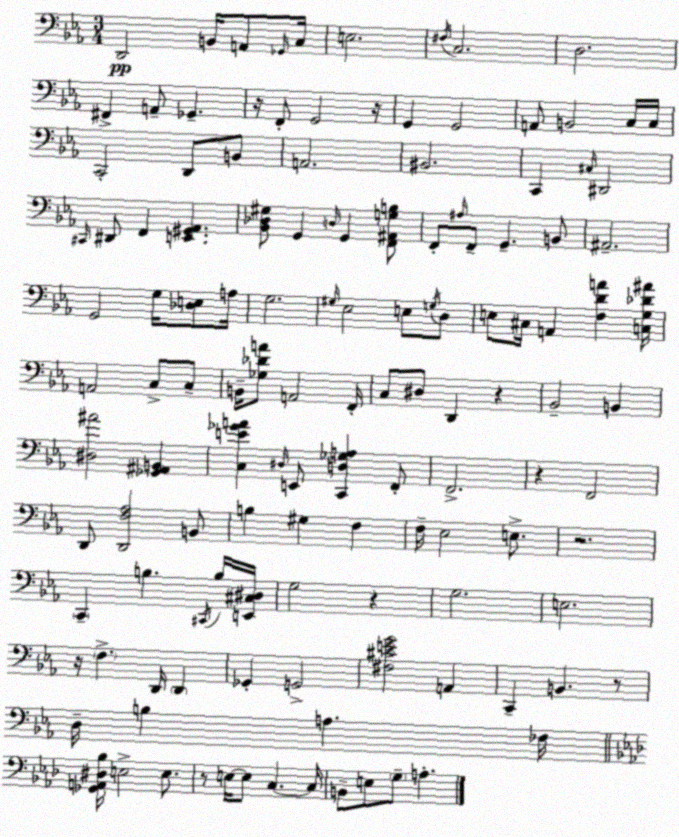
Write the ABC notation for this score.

X:1
T:
M:3/4
L:1/8
K:Cm clef=bass
!pp!D,,4 =B,,/2 =A,, {_G,,/2} C,/2 | =E,6 | {/^F,/2} C,6 | D,6 |
!accent!^F,,2 !tenuto!=A,, !tenuto!_G,,3 | z/2 .F,, G,,4 z/2 | G,,2 G,,4 | =A,, =B,,4 C,/2 C,/2 |
.C,,4 D,, =B,, | =A,,6 | ^B,,6 | C,,2 {^C,/2} ^D,,4 |
{^C,,/2} ^D,, F,,2 [=E,,^G,,A,,]3 | [B,,_D,^G,] =G,,2 {=D,/2} =G,,2 [F,,^A,,=G,=B,] | .F,, {^A,/2} !tenuto!F,, !tenuto!G,,3 =B,, | !tenuto!^A,,6 |
G,,4 G,/2 [_D,=E,] =A,/2 | G,6 | {^G,/2} E,4 =E, {/=G,/2} D, | =E, ^C,/2 =A,,2 [F,D=A]2 [=C,G,_D^A]/2 |
=A,,4 !accent!C, !tenuto!C, | !tenuto!=B,,/2 [_G,_D=A] =A,,4 .F,,/2 | C, ^D, =D,,2 z2 | !tenuto!B,,4 =B,,2 |
[^D,^A]4 [_G,,^A,,=B,,]2 | [C,=E_G=A]2 {^D,/2} =E,, [C,,=D,_G,=A,]2 .F,, | !accent!F,,6 | z2 F,,4 |
D,, [D,,F,A,]4 =B,, | =B,2 ^G,2 F,2 | !tenuto!F,/2 E,4 !accent!=E,3/2 | z6 |
!tenuto!C,,2 =B,3 {/^C,,/2} =B,/2 [=E,,^C,^D,]/2 | G,4 z2 | G,6 | =E,6 |
z/2 !accent!F,3 D,,/2 D,,2 | ._G,,2 !accent!=G,,4 | [^F,^C=EG]4 =A,,2 | !tenuto!C,,2 =B,,3 z |
!tenuto!D,/2 =B,2 =A,3 _F,/2 ||
K:Fm clef=bass
[_G,,=A,,^D,B,]/2 !accent!=E,4 =E,3/2 | z =E,/2- =E, C,3- C,/2 | !tenuto!=B,, =E, !tenuto!G, .=A,3 |]